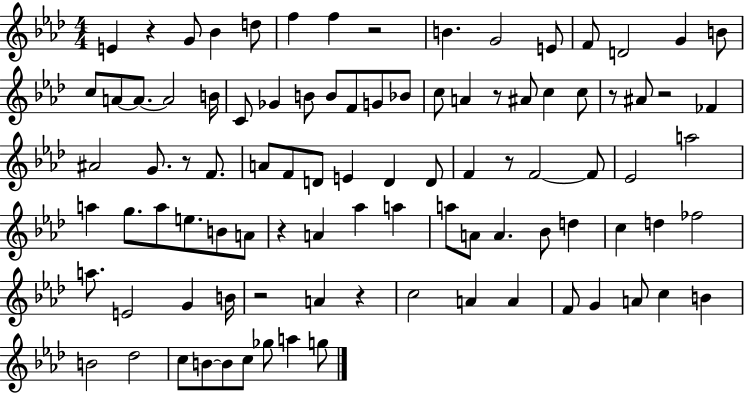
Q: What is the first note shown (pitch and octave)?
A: E4